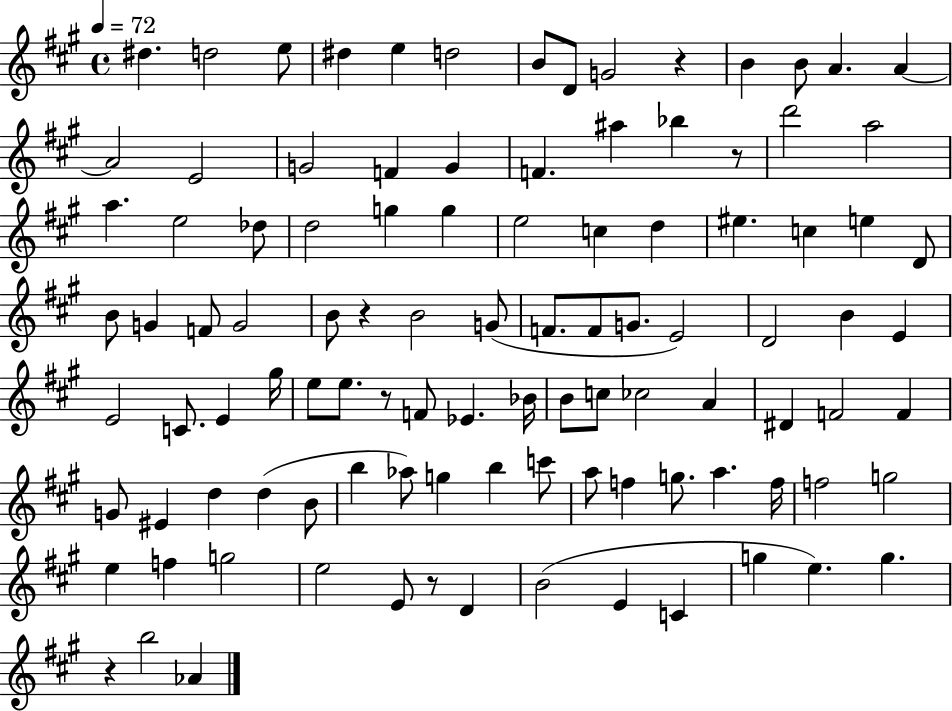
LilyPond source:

{
  \clef treble
  \time 4/4
  \defaultTimeSignature
  \key a \major
  \tempo 4 = 72
  dis''4. d''2 e''8 | dis''4 e''4 d''2 | b'8 d'8 g'2 r4 | b'4 b'8 a'4. a'4~ | \break a'2 e'2 | g'2 f'4 g'4 | f'4. ais''4 bes''4 r8 | d'''2 a''2 | \break a''4. e''2 des''8 | d''2 g''4 g''4 | e''2 c''4 d''4 | eis''4. c''4 e''4 d'8 | \break b'8 g'4 f'8 g'2 | b'8 r4 b'2 g'8( | f'8. f'8 g'8. e'2) | d'2 b'4 e'4 | \break e'2 c'8. e'4 gis''16 | e''8 e''8. r8 f'8 ees'4. bes'16 | b'8 c''8 ces''2 a'4 | dis'4 f'2 f'4 | \break g'8 eis'4 d''4 d''4( b'8 | b''4 aes''8) g''4 b''4 c'''8 | a''8 f''4 g''8. a''4. f''16 | f''2 g''2 | \break e''4 f''4 g''2 | e''2 e'8 r8 d'4 | b'2( e'4 c'4 | g''4 e''4.) g''4. | \break r4 b''2 aes'4 | \bar "|."
}